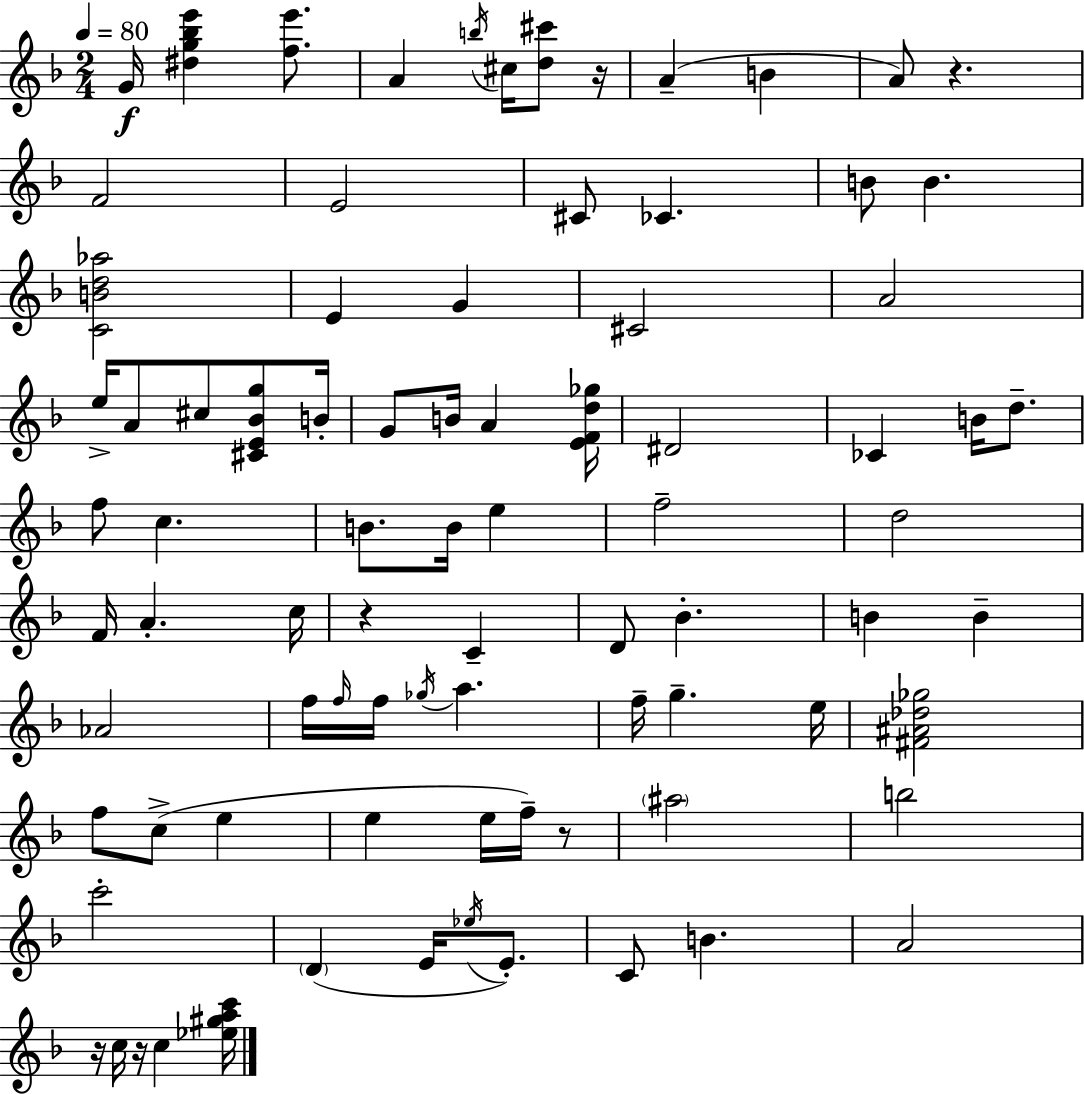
X:1
T:
M:2/4
L:1/8
Q:1/4=80
K:Dm
!f!G/2 [^dgbe']2 [fe']3/2 | A2 {/=b/2} ^c/2 [d^c'] z/2 | (!tenuto!A2 =B2 | A) z3 |
F4 | E4 | ^C _C3 | =B =B3 |
[C=Bd_a]4 | E2 G2 | ^C4 | A4 |
!accent!e/2 A ^c [^CEBg] .=B/2 | G =B/2 A2 [EFd_g]/2 | ^D4 | _C2 =B/2 !tenuto!d3/2 |
f c3 | =B3/2 =B/2 e2 | !tenuto!f4 | d4 |
F/2 .A3 c/2 | z2 !tenuto!C2 | D .B3 | =B2 !tenuto!=B2 |
_A4 | f/2 {f/2} f/2 {/_g/2} a3 | !tenuto!f/2 !tenuto!g3 e/2 | [^F^A_d_g]4 |
f (!accent!c e2 | e2 e/2 !tenuto!f/2) z | ^a4 | =b4 |
.c'4 | (D2 E/2 {/_e/2} .=E3/2) | C =B3 | A4 |
z/2 c/2 z/2 c2 [_e^gac']/2 |]